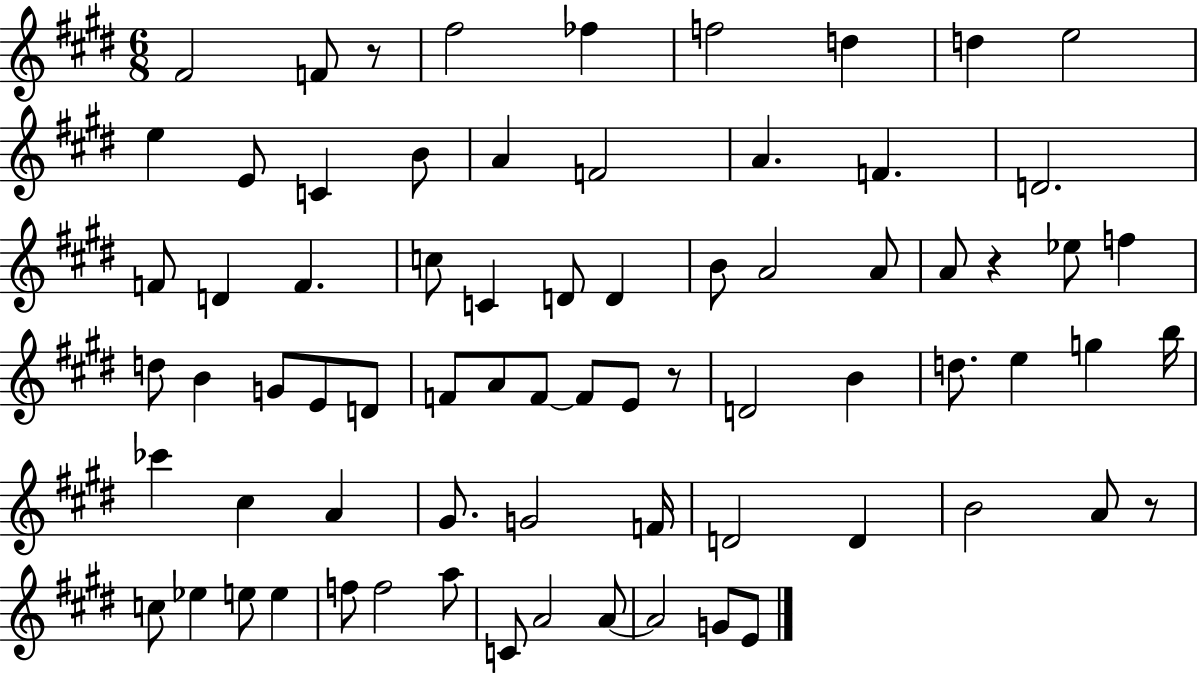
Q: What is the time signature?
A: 6/8